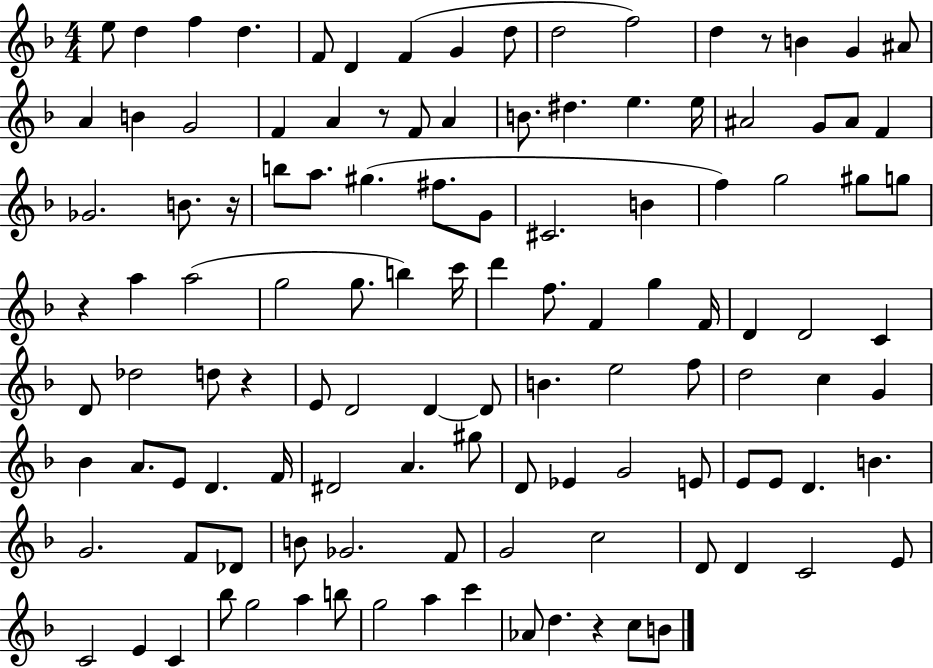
{
  \clef treble
  \numericTimeSignature
  \time 4/4
  \key f \major
  e''8 d''4 f''4 d''4. | f'8 d'4 f'4( g'4 d''8 | d''2 f''2) | d''4 r8 b'4 g'4 ais'8 | \break a'4 b'4 g'2 | f'4 a'4 r8 f'8 a'4 | b'8. dis''4. e''4. e''16 | ais'2 g'8 ais'8 f'4 | \break ges'2. b'8. r16 | b''8 a''8. gis''4.( fis''8. g'8 | cis'2. b'4 | f''4) g''2 gis''8 g''8 | \break r4 a''4 a''2( | g''2 g''8. b''4) c'''16 | d'''4 f''8. f'4 g''4 f'16 | d'4 d'2 c'4 | \break d'8 des''2 d''8 r4 | e'8 d'2 d'4~ d'8 | b'4. e''2 f''8 | d''2 c''4 g'4 | \break bes'4 a'8. e'8 d'4. f'16 | dis'2 a'4. gis''8 | d'8 ees'4 g'2 e'8 | e'8 e'8 d'4. b'4. | \break g'2. f'8 des'8 | b'8 ges'2. f'8 | g'2 c''2 | d'8 d'4 c'2 e'8 | \break c'2 e'4 c'4 | bes''8 g''2 a''4 b''8 | g''2 a''4 c'''4 | aes'8 d''4. r4 c''8 b'8 | \break \bar "|."
}